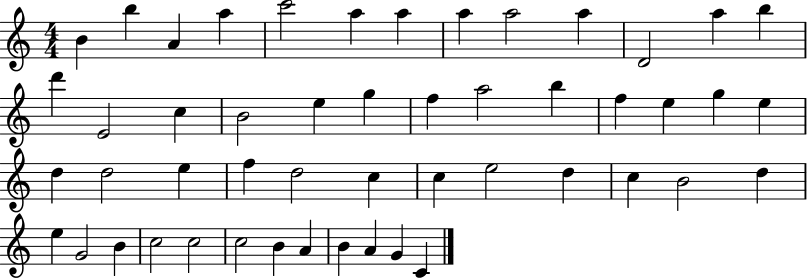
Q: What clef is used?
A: treble